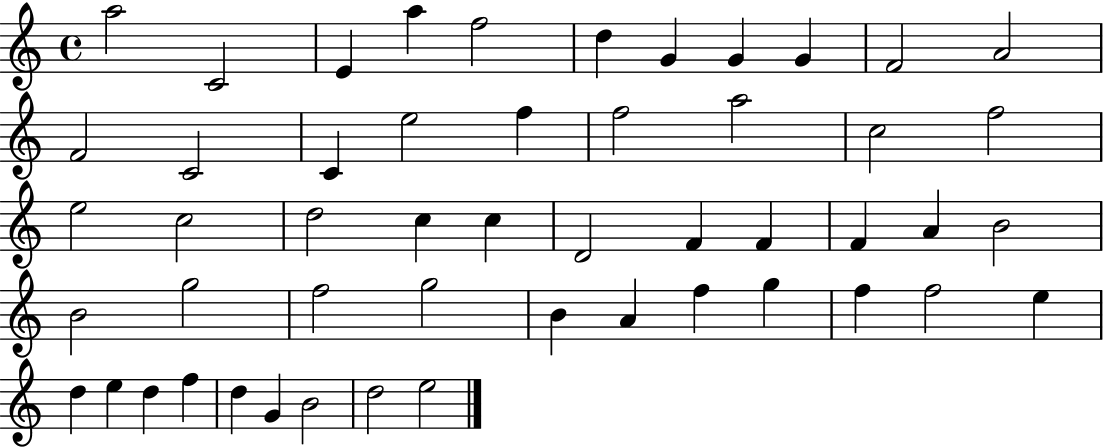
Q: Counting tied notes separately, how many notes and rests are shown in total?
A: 51